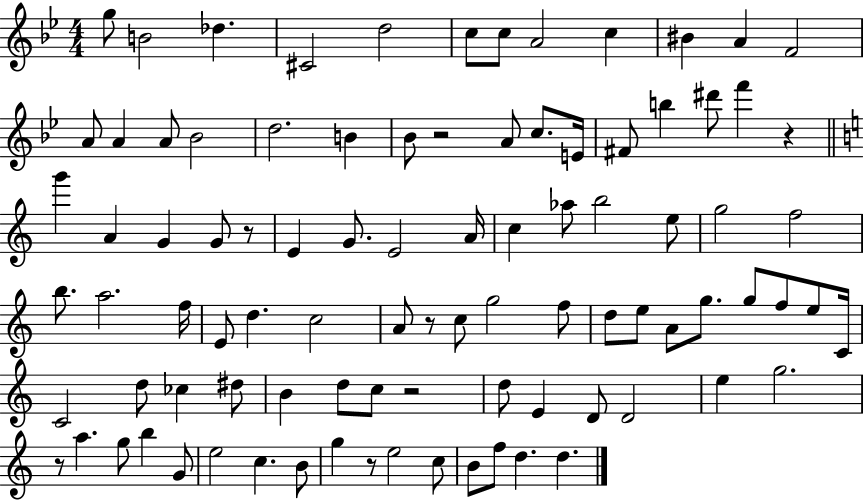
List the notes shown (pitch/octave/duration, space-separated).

G5/e B4/h Db5/q. C#4/h D5/h C5/e C5/e A4/h C5/q B#4/q A4/q F4/h A4/e A4/q A4/e Bb4/h D5/h. B4/q Bb4/e R/h A4/e C5/e. E4/s F#4/e B5/q D#6/e F6/q R/q G6/q A4/q G4/q G4/e R/e E4/q G4/e. E4/h A4/s C5/q Ab5/e B5/h E5/e G5/h F5/h B5/e. A5/h. F5/s E4/e D5/q. C5/h A4/e R/e C5/e G5/h F5/e D5/e E5/e A4/e G5/e. G5/e F5/e E5/e C4/s C4/h D5/e Cb5/q D#5/e B4/q D5/e C5/e R/h D5/e E4/q D4/e D4/h E5/q G5/h. R/e A5/q. G5/e B5/q G4/e E5/h C5/q. B4/e G5/q R/e E5/h C5/e B4/e F5/e D5/q. D5/q.